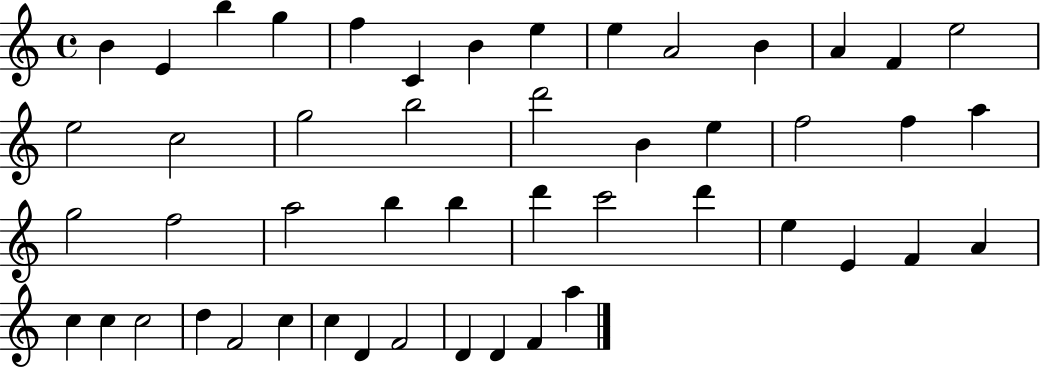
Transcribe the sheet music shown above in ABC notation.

X:1
T:
M:C
L:1/8
K:C
B2 E2 b2 g2 | f2 C2 B2 e2 | e2 A4 B2 | A2 F2 e4 |
e4 c4 | g4 b4 | d'4 B2 e2 | f4 f2 a2 |
g4 f4 | a4 b2 b2 | d'2 c'4 d'2 | e2 E2 F2 A2 |
c2 c2 c4 | d2 F4 c2 | c2 D2 F4 | D2 D2 F2 a2 |]